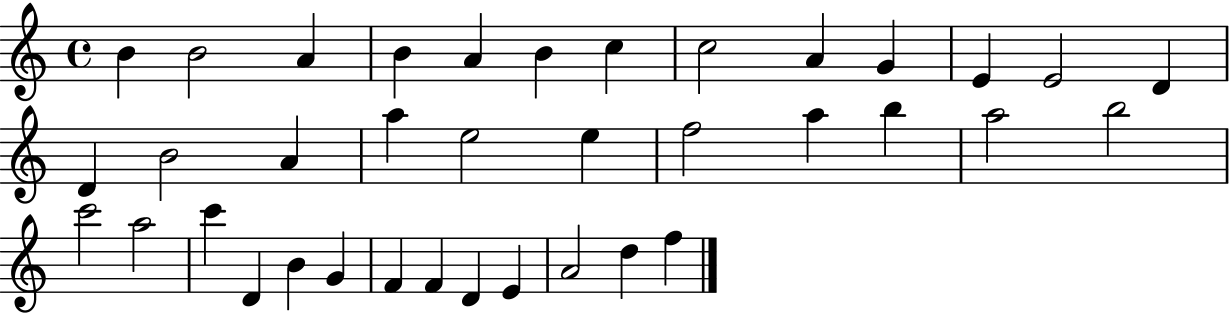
X:1
T:
M:C
L:1/8
K:C
B2 B4 A2 | B2 A2 B2 c2 | c4 A2 G2 | E2 E4 D2 |
D2 B4 A2 | a2 e4 e2 | f4 a2 b2 | a4 b4 |
c'4 a4 | c'2 D2 B2 G2 | F2 F2 D2 E2 | A4 d2 f2 |]